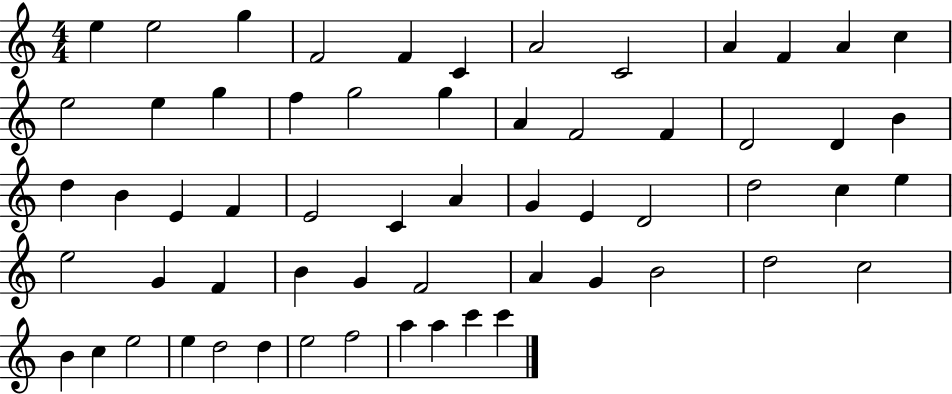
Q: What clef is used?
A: treble